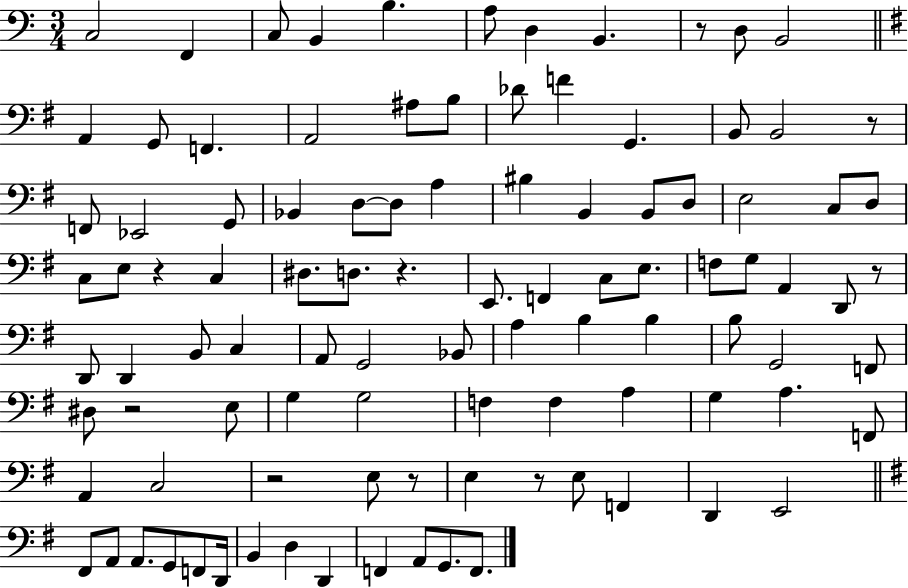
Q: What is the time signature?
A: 3/4